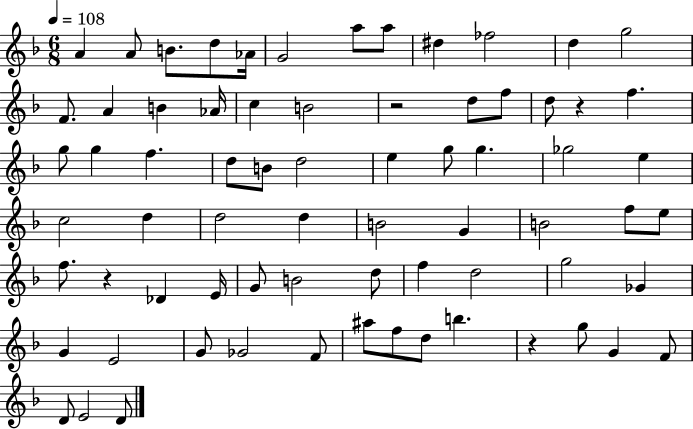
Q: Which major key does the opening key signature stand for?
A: F major